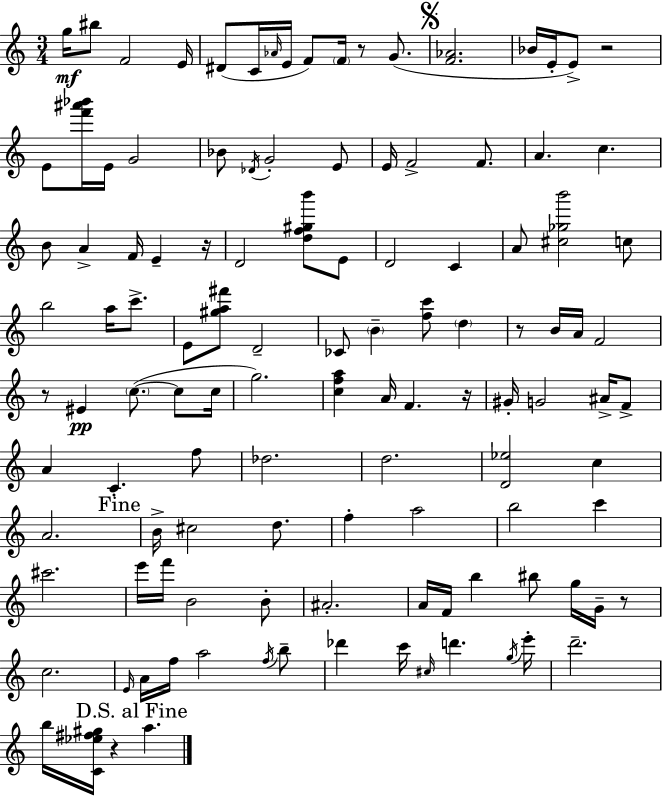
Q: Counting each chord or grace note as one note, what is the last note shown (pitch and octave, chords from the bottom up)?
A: A5